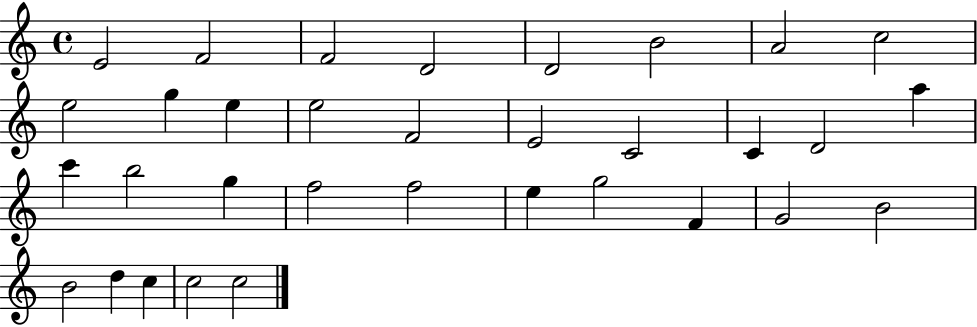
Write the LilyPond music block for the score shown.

{
  \clef treble
  \time 4/4
  \defaultTimeSignature
  \key c \major
  e'2 f'2 | f'2 d'2 | d'2 b'2 | a'2 c''2 | \break e''2 g''4 e''4 | e''2 f'2 | e'2 c'2 | c'4 d'2 a''4 | \break c'''4 b''2 g''4 | f''2 f''2 | e''4 g''2 f'4 | g'2 b'2 | \break b'2 d''4 c''4 | c''2 c''2 | \bar "|."
}